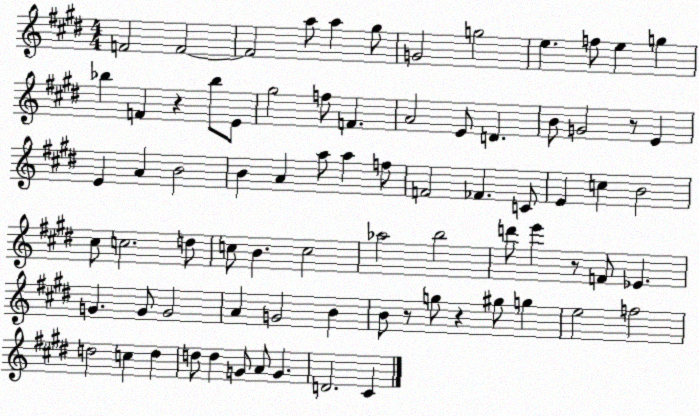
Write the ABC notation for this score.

X:1
T:
M:4/4
L:1/8
K:E
=F4 =F4- | =F4 a a2 g | =G4 =g4 | e3 =f e2 =g2 |
_b2 =F2 z2 _b E | g4 =f =F3 | A4 E =D3 | B =G4 z E2 |
E2 A2 B4 | B2 A2 a a2 =f | =F4 _F3 =C | E2 =c2 B4 |
c =c6 =d | =c B3 =c4 | _a4 b4 | =d' e'2 z =F _E3 |
=G3 =G =G4 | A2 =G4 B2 | B z =g z2 ^g =g2 | e4 =f4 |
=d4 =c2 =d2 | =d =d2 =G A =G3 | =D6 C2 |]